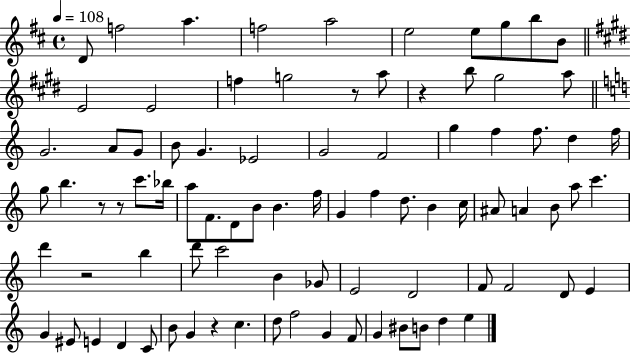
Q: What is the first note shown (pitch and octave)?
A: D4